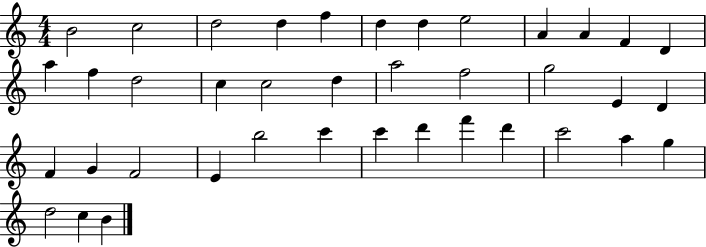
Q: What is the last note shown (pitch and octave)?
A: B4